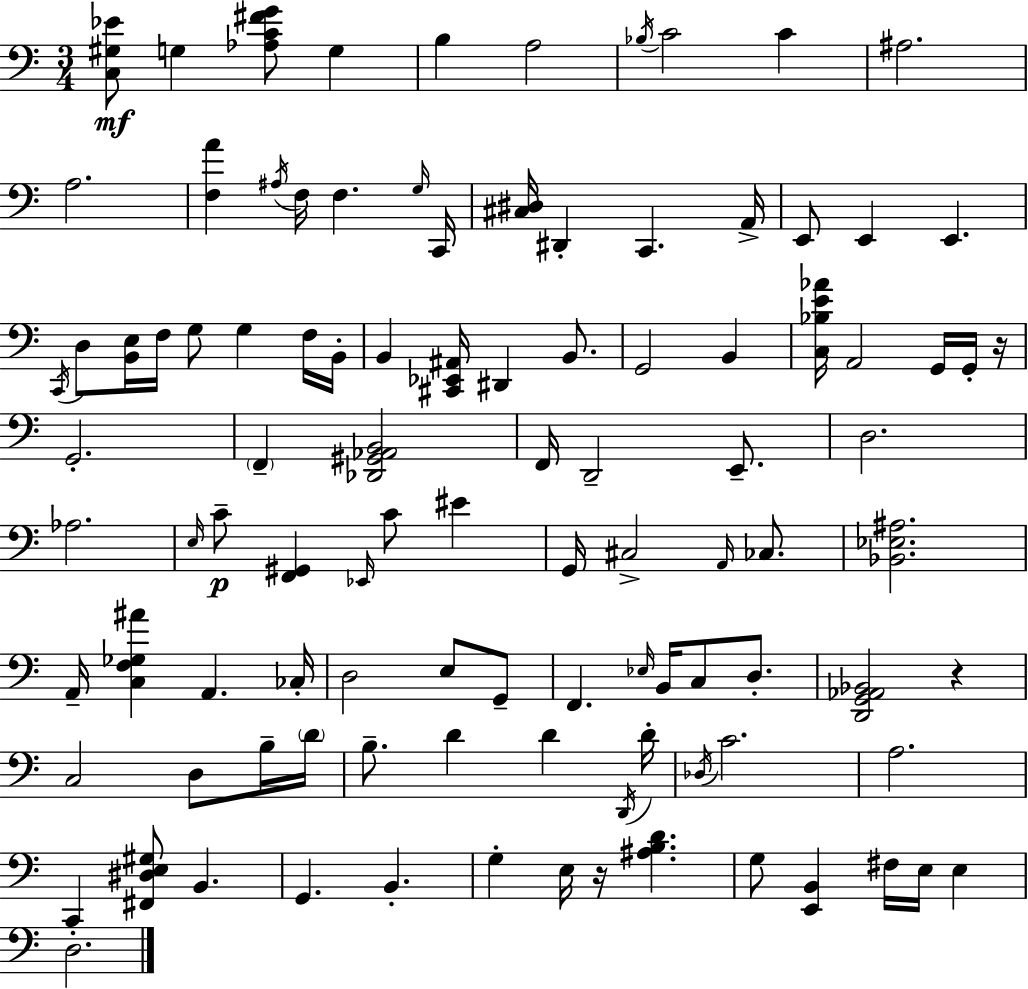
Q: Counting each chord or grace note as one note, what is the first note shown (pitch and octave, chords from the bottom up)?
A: [C3,G#3,Eb4]